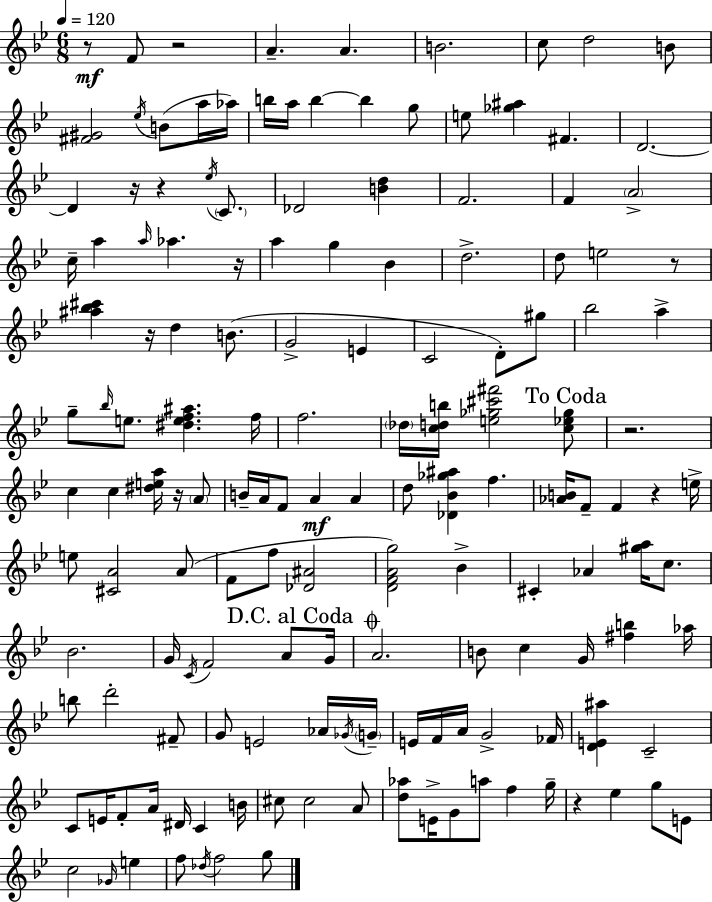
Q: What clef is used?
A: treble